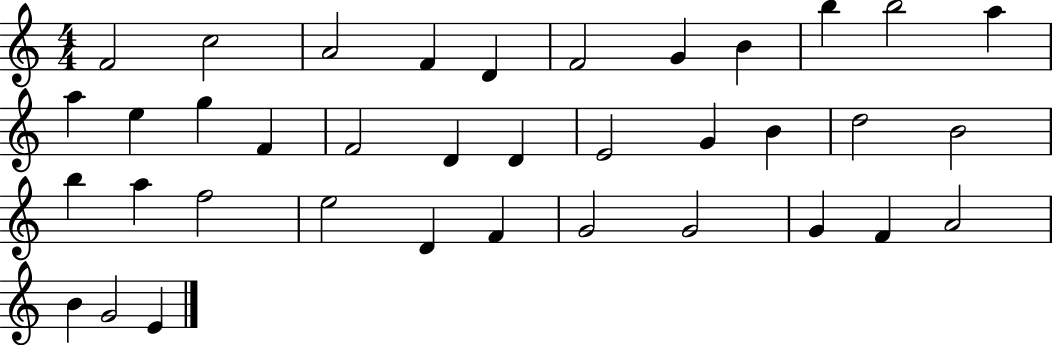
F4/h C5/h A4/h F4/q D4/q F4/h G4/q B4/q B5/q B5/h A5/q A5/q E5/q G5/q F4/q F4/h D4/q D4/q E4/h G4/q B4/q D5/h B4/h B5/q A5/q F5/h E5/h D4/q F4/q G4/h G4/h G4/q F4/q A4/h B4/q G4/h E4/q